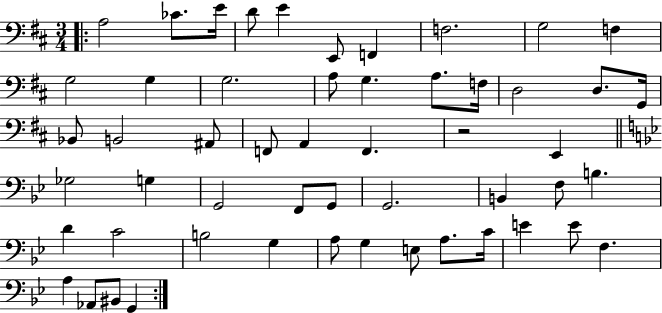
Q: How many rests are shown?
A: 1